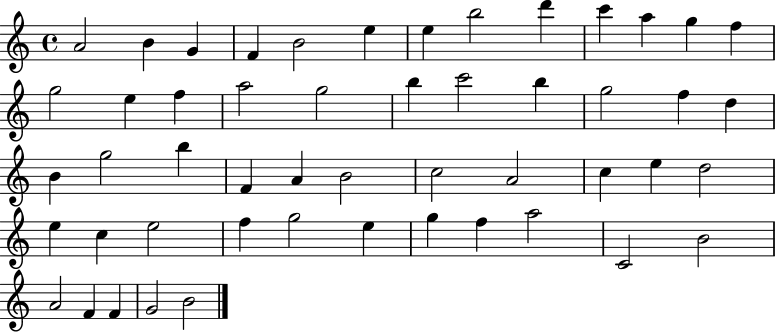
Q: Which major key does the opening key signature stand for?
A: C major